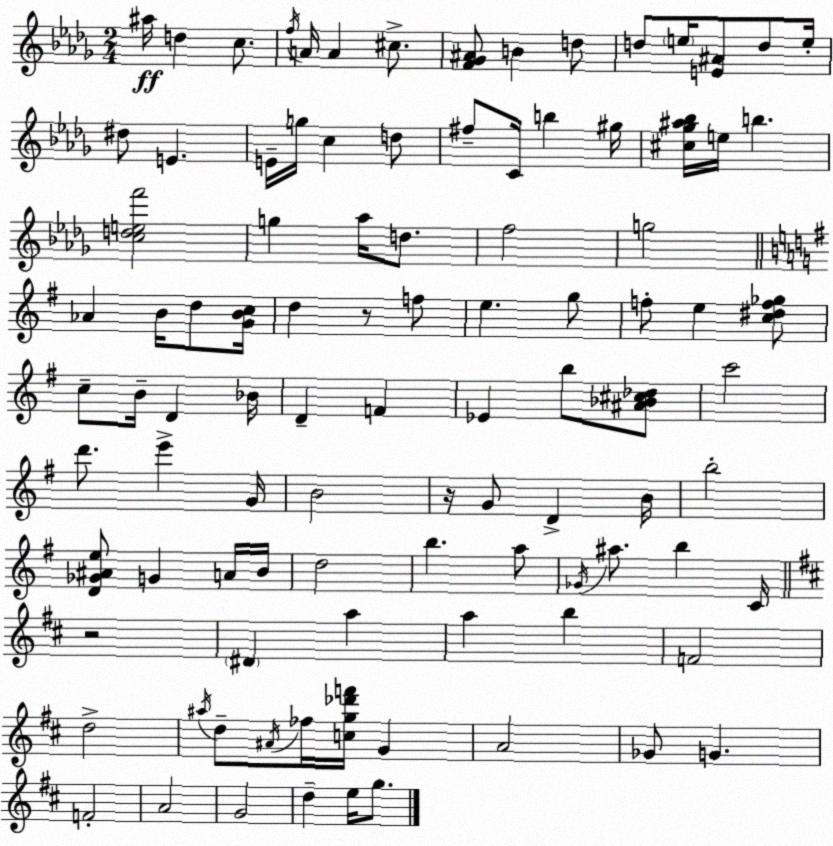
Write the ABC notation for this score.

X:1
T:
M:2/4
L:1/8
K:Bbm
!ff!^a/2 =d2 c3/2 | {/f/2} =A/2 =A2 !accent!^c3/2 | [FG^A] =B2 =d | =d =e/2 [=E^A] =d .=e/2 |
^d =E3 | !tenuto!=E/2 =g/2 c2 =d | !tenuto!^f C/2 =b2 ^g/2 | [^cg^ab]/2 =e/2 =b3 |
[c=d=ef']4 | =g2 a/2 =d3/2 | f4 | =g4 ||
K:Em
_A2 B/2 d [GBc]/2 | d2 z =f | e3 g | .=f e2 [c^d=f_g] |
!tenuto!c !tenuto!B/2 D2 _B/2 | !tenuto!D2 =F2 | _E2 b [^A_B^c_d] | c'4 |
d'3/2 !accent!e'2 G/2 | B4 | z/2 G !accent!D2 B/2 | .b4 |
[D_G^Ae] =G2 =A/2 B/2 | d4 | b3 a | {/_G/2} ^a3/2 b2 C/2 ||
K:D
z4 | ^D2 a2 | a2 b2 | =F4 |
!accent!d4 | {/^a/2} !tenuto!d {/^A/2} _f/2 [=cg_d'=f']/2 G2 | A4 | _G =G3 |
.=F4 | A4 | G4 | !tenuto!d2 e/2 g3/2 |]